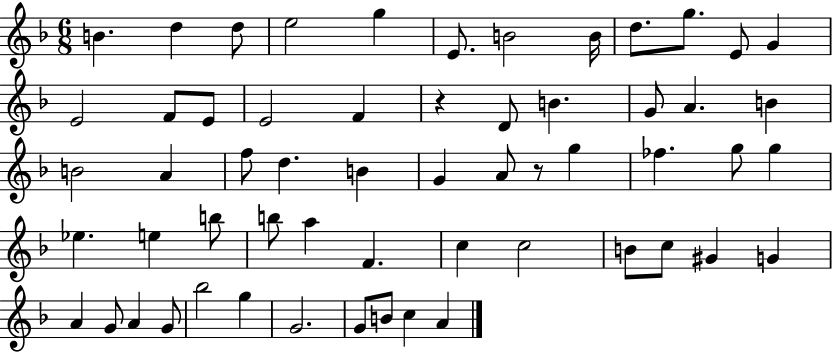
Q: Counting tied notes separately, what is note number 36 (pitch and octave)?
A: B5